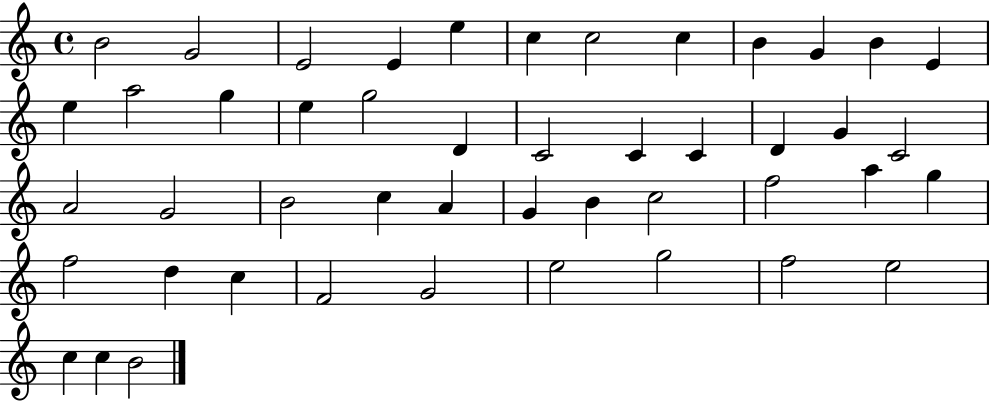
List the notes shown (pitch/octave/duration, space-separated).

B4/h G4/h E4/h E4/q E5/q C5/q C5/h C5/q B4/q G4/q B4/q E4/q E5/q A5/h G5/q E5/q G5/h D4/q C4/h C4/q C4/q D4/q G4/q C4/h A4/h G4/h B4/h C5/q A4/q G4/q B4/q C5/h F5/h A5/q G5/q F5/h D5/q C5/q F4/h G4/h E5/h G5/h F5/h E5/h C5/q C5/q B4/h